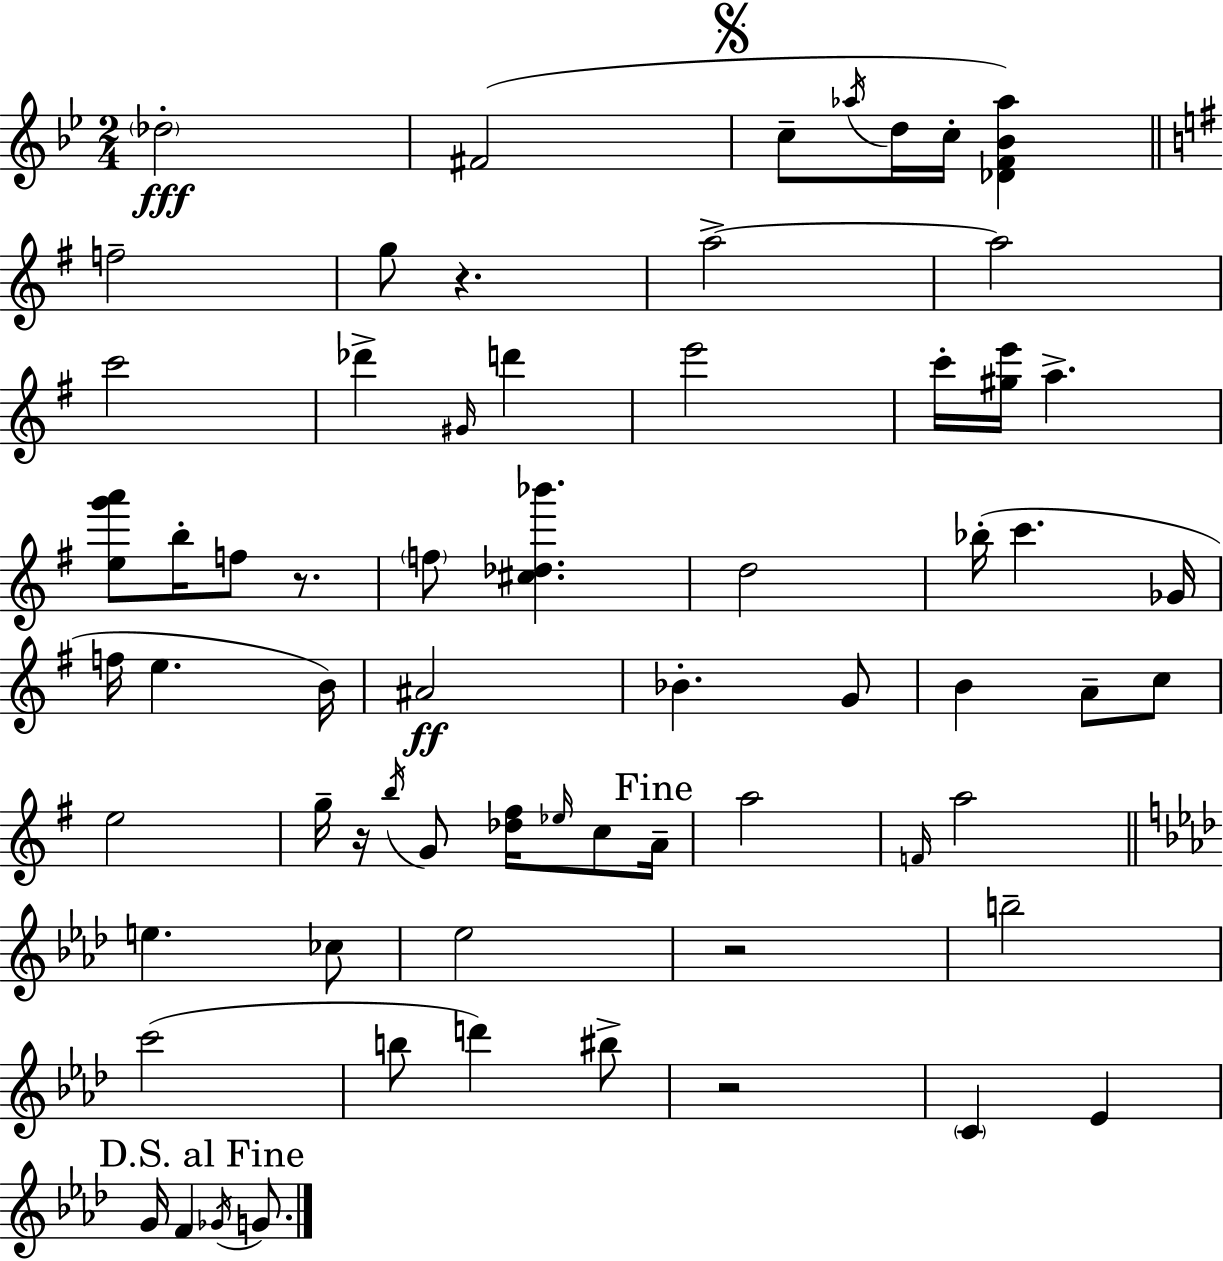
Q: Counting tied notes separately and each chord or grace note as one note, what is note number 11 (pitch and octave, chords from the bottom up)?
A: A5